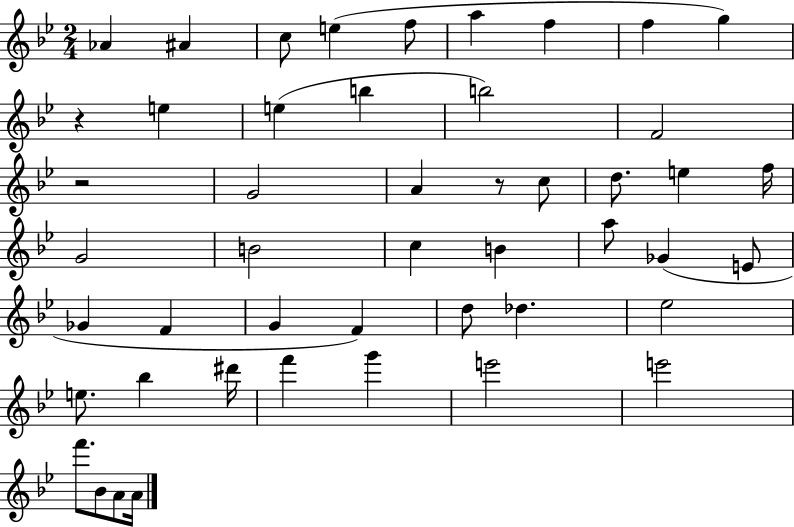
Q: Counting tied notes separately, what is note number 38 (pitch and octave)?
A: F6